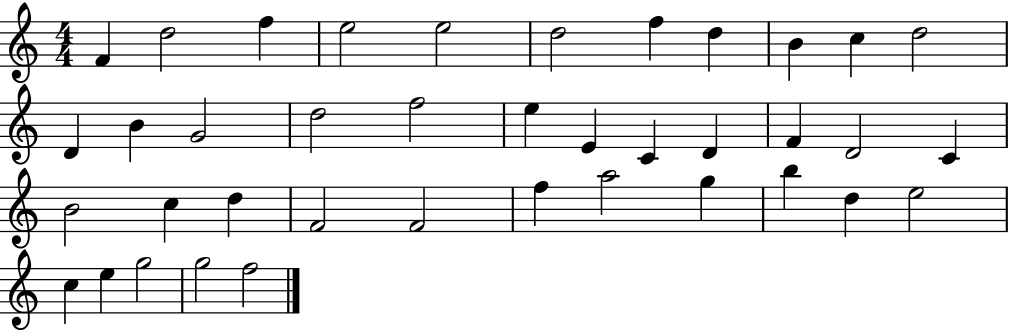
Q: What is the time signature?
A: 4/4